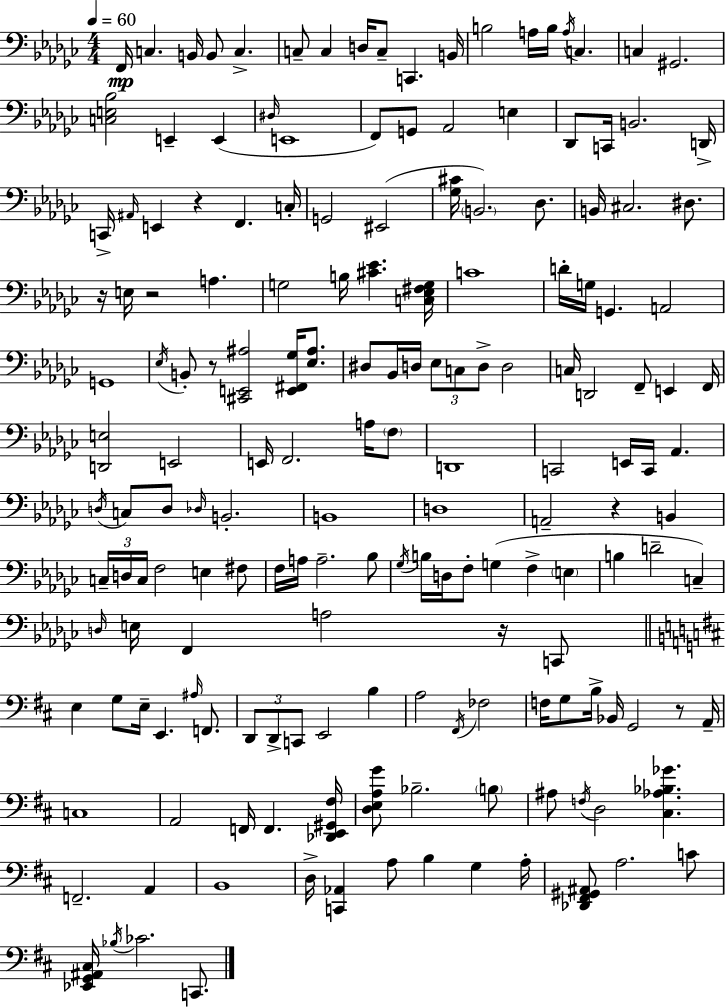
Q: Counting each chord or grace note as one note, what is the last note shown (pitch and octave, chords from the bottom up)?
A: C2